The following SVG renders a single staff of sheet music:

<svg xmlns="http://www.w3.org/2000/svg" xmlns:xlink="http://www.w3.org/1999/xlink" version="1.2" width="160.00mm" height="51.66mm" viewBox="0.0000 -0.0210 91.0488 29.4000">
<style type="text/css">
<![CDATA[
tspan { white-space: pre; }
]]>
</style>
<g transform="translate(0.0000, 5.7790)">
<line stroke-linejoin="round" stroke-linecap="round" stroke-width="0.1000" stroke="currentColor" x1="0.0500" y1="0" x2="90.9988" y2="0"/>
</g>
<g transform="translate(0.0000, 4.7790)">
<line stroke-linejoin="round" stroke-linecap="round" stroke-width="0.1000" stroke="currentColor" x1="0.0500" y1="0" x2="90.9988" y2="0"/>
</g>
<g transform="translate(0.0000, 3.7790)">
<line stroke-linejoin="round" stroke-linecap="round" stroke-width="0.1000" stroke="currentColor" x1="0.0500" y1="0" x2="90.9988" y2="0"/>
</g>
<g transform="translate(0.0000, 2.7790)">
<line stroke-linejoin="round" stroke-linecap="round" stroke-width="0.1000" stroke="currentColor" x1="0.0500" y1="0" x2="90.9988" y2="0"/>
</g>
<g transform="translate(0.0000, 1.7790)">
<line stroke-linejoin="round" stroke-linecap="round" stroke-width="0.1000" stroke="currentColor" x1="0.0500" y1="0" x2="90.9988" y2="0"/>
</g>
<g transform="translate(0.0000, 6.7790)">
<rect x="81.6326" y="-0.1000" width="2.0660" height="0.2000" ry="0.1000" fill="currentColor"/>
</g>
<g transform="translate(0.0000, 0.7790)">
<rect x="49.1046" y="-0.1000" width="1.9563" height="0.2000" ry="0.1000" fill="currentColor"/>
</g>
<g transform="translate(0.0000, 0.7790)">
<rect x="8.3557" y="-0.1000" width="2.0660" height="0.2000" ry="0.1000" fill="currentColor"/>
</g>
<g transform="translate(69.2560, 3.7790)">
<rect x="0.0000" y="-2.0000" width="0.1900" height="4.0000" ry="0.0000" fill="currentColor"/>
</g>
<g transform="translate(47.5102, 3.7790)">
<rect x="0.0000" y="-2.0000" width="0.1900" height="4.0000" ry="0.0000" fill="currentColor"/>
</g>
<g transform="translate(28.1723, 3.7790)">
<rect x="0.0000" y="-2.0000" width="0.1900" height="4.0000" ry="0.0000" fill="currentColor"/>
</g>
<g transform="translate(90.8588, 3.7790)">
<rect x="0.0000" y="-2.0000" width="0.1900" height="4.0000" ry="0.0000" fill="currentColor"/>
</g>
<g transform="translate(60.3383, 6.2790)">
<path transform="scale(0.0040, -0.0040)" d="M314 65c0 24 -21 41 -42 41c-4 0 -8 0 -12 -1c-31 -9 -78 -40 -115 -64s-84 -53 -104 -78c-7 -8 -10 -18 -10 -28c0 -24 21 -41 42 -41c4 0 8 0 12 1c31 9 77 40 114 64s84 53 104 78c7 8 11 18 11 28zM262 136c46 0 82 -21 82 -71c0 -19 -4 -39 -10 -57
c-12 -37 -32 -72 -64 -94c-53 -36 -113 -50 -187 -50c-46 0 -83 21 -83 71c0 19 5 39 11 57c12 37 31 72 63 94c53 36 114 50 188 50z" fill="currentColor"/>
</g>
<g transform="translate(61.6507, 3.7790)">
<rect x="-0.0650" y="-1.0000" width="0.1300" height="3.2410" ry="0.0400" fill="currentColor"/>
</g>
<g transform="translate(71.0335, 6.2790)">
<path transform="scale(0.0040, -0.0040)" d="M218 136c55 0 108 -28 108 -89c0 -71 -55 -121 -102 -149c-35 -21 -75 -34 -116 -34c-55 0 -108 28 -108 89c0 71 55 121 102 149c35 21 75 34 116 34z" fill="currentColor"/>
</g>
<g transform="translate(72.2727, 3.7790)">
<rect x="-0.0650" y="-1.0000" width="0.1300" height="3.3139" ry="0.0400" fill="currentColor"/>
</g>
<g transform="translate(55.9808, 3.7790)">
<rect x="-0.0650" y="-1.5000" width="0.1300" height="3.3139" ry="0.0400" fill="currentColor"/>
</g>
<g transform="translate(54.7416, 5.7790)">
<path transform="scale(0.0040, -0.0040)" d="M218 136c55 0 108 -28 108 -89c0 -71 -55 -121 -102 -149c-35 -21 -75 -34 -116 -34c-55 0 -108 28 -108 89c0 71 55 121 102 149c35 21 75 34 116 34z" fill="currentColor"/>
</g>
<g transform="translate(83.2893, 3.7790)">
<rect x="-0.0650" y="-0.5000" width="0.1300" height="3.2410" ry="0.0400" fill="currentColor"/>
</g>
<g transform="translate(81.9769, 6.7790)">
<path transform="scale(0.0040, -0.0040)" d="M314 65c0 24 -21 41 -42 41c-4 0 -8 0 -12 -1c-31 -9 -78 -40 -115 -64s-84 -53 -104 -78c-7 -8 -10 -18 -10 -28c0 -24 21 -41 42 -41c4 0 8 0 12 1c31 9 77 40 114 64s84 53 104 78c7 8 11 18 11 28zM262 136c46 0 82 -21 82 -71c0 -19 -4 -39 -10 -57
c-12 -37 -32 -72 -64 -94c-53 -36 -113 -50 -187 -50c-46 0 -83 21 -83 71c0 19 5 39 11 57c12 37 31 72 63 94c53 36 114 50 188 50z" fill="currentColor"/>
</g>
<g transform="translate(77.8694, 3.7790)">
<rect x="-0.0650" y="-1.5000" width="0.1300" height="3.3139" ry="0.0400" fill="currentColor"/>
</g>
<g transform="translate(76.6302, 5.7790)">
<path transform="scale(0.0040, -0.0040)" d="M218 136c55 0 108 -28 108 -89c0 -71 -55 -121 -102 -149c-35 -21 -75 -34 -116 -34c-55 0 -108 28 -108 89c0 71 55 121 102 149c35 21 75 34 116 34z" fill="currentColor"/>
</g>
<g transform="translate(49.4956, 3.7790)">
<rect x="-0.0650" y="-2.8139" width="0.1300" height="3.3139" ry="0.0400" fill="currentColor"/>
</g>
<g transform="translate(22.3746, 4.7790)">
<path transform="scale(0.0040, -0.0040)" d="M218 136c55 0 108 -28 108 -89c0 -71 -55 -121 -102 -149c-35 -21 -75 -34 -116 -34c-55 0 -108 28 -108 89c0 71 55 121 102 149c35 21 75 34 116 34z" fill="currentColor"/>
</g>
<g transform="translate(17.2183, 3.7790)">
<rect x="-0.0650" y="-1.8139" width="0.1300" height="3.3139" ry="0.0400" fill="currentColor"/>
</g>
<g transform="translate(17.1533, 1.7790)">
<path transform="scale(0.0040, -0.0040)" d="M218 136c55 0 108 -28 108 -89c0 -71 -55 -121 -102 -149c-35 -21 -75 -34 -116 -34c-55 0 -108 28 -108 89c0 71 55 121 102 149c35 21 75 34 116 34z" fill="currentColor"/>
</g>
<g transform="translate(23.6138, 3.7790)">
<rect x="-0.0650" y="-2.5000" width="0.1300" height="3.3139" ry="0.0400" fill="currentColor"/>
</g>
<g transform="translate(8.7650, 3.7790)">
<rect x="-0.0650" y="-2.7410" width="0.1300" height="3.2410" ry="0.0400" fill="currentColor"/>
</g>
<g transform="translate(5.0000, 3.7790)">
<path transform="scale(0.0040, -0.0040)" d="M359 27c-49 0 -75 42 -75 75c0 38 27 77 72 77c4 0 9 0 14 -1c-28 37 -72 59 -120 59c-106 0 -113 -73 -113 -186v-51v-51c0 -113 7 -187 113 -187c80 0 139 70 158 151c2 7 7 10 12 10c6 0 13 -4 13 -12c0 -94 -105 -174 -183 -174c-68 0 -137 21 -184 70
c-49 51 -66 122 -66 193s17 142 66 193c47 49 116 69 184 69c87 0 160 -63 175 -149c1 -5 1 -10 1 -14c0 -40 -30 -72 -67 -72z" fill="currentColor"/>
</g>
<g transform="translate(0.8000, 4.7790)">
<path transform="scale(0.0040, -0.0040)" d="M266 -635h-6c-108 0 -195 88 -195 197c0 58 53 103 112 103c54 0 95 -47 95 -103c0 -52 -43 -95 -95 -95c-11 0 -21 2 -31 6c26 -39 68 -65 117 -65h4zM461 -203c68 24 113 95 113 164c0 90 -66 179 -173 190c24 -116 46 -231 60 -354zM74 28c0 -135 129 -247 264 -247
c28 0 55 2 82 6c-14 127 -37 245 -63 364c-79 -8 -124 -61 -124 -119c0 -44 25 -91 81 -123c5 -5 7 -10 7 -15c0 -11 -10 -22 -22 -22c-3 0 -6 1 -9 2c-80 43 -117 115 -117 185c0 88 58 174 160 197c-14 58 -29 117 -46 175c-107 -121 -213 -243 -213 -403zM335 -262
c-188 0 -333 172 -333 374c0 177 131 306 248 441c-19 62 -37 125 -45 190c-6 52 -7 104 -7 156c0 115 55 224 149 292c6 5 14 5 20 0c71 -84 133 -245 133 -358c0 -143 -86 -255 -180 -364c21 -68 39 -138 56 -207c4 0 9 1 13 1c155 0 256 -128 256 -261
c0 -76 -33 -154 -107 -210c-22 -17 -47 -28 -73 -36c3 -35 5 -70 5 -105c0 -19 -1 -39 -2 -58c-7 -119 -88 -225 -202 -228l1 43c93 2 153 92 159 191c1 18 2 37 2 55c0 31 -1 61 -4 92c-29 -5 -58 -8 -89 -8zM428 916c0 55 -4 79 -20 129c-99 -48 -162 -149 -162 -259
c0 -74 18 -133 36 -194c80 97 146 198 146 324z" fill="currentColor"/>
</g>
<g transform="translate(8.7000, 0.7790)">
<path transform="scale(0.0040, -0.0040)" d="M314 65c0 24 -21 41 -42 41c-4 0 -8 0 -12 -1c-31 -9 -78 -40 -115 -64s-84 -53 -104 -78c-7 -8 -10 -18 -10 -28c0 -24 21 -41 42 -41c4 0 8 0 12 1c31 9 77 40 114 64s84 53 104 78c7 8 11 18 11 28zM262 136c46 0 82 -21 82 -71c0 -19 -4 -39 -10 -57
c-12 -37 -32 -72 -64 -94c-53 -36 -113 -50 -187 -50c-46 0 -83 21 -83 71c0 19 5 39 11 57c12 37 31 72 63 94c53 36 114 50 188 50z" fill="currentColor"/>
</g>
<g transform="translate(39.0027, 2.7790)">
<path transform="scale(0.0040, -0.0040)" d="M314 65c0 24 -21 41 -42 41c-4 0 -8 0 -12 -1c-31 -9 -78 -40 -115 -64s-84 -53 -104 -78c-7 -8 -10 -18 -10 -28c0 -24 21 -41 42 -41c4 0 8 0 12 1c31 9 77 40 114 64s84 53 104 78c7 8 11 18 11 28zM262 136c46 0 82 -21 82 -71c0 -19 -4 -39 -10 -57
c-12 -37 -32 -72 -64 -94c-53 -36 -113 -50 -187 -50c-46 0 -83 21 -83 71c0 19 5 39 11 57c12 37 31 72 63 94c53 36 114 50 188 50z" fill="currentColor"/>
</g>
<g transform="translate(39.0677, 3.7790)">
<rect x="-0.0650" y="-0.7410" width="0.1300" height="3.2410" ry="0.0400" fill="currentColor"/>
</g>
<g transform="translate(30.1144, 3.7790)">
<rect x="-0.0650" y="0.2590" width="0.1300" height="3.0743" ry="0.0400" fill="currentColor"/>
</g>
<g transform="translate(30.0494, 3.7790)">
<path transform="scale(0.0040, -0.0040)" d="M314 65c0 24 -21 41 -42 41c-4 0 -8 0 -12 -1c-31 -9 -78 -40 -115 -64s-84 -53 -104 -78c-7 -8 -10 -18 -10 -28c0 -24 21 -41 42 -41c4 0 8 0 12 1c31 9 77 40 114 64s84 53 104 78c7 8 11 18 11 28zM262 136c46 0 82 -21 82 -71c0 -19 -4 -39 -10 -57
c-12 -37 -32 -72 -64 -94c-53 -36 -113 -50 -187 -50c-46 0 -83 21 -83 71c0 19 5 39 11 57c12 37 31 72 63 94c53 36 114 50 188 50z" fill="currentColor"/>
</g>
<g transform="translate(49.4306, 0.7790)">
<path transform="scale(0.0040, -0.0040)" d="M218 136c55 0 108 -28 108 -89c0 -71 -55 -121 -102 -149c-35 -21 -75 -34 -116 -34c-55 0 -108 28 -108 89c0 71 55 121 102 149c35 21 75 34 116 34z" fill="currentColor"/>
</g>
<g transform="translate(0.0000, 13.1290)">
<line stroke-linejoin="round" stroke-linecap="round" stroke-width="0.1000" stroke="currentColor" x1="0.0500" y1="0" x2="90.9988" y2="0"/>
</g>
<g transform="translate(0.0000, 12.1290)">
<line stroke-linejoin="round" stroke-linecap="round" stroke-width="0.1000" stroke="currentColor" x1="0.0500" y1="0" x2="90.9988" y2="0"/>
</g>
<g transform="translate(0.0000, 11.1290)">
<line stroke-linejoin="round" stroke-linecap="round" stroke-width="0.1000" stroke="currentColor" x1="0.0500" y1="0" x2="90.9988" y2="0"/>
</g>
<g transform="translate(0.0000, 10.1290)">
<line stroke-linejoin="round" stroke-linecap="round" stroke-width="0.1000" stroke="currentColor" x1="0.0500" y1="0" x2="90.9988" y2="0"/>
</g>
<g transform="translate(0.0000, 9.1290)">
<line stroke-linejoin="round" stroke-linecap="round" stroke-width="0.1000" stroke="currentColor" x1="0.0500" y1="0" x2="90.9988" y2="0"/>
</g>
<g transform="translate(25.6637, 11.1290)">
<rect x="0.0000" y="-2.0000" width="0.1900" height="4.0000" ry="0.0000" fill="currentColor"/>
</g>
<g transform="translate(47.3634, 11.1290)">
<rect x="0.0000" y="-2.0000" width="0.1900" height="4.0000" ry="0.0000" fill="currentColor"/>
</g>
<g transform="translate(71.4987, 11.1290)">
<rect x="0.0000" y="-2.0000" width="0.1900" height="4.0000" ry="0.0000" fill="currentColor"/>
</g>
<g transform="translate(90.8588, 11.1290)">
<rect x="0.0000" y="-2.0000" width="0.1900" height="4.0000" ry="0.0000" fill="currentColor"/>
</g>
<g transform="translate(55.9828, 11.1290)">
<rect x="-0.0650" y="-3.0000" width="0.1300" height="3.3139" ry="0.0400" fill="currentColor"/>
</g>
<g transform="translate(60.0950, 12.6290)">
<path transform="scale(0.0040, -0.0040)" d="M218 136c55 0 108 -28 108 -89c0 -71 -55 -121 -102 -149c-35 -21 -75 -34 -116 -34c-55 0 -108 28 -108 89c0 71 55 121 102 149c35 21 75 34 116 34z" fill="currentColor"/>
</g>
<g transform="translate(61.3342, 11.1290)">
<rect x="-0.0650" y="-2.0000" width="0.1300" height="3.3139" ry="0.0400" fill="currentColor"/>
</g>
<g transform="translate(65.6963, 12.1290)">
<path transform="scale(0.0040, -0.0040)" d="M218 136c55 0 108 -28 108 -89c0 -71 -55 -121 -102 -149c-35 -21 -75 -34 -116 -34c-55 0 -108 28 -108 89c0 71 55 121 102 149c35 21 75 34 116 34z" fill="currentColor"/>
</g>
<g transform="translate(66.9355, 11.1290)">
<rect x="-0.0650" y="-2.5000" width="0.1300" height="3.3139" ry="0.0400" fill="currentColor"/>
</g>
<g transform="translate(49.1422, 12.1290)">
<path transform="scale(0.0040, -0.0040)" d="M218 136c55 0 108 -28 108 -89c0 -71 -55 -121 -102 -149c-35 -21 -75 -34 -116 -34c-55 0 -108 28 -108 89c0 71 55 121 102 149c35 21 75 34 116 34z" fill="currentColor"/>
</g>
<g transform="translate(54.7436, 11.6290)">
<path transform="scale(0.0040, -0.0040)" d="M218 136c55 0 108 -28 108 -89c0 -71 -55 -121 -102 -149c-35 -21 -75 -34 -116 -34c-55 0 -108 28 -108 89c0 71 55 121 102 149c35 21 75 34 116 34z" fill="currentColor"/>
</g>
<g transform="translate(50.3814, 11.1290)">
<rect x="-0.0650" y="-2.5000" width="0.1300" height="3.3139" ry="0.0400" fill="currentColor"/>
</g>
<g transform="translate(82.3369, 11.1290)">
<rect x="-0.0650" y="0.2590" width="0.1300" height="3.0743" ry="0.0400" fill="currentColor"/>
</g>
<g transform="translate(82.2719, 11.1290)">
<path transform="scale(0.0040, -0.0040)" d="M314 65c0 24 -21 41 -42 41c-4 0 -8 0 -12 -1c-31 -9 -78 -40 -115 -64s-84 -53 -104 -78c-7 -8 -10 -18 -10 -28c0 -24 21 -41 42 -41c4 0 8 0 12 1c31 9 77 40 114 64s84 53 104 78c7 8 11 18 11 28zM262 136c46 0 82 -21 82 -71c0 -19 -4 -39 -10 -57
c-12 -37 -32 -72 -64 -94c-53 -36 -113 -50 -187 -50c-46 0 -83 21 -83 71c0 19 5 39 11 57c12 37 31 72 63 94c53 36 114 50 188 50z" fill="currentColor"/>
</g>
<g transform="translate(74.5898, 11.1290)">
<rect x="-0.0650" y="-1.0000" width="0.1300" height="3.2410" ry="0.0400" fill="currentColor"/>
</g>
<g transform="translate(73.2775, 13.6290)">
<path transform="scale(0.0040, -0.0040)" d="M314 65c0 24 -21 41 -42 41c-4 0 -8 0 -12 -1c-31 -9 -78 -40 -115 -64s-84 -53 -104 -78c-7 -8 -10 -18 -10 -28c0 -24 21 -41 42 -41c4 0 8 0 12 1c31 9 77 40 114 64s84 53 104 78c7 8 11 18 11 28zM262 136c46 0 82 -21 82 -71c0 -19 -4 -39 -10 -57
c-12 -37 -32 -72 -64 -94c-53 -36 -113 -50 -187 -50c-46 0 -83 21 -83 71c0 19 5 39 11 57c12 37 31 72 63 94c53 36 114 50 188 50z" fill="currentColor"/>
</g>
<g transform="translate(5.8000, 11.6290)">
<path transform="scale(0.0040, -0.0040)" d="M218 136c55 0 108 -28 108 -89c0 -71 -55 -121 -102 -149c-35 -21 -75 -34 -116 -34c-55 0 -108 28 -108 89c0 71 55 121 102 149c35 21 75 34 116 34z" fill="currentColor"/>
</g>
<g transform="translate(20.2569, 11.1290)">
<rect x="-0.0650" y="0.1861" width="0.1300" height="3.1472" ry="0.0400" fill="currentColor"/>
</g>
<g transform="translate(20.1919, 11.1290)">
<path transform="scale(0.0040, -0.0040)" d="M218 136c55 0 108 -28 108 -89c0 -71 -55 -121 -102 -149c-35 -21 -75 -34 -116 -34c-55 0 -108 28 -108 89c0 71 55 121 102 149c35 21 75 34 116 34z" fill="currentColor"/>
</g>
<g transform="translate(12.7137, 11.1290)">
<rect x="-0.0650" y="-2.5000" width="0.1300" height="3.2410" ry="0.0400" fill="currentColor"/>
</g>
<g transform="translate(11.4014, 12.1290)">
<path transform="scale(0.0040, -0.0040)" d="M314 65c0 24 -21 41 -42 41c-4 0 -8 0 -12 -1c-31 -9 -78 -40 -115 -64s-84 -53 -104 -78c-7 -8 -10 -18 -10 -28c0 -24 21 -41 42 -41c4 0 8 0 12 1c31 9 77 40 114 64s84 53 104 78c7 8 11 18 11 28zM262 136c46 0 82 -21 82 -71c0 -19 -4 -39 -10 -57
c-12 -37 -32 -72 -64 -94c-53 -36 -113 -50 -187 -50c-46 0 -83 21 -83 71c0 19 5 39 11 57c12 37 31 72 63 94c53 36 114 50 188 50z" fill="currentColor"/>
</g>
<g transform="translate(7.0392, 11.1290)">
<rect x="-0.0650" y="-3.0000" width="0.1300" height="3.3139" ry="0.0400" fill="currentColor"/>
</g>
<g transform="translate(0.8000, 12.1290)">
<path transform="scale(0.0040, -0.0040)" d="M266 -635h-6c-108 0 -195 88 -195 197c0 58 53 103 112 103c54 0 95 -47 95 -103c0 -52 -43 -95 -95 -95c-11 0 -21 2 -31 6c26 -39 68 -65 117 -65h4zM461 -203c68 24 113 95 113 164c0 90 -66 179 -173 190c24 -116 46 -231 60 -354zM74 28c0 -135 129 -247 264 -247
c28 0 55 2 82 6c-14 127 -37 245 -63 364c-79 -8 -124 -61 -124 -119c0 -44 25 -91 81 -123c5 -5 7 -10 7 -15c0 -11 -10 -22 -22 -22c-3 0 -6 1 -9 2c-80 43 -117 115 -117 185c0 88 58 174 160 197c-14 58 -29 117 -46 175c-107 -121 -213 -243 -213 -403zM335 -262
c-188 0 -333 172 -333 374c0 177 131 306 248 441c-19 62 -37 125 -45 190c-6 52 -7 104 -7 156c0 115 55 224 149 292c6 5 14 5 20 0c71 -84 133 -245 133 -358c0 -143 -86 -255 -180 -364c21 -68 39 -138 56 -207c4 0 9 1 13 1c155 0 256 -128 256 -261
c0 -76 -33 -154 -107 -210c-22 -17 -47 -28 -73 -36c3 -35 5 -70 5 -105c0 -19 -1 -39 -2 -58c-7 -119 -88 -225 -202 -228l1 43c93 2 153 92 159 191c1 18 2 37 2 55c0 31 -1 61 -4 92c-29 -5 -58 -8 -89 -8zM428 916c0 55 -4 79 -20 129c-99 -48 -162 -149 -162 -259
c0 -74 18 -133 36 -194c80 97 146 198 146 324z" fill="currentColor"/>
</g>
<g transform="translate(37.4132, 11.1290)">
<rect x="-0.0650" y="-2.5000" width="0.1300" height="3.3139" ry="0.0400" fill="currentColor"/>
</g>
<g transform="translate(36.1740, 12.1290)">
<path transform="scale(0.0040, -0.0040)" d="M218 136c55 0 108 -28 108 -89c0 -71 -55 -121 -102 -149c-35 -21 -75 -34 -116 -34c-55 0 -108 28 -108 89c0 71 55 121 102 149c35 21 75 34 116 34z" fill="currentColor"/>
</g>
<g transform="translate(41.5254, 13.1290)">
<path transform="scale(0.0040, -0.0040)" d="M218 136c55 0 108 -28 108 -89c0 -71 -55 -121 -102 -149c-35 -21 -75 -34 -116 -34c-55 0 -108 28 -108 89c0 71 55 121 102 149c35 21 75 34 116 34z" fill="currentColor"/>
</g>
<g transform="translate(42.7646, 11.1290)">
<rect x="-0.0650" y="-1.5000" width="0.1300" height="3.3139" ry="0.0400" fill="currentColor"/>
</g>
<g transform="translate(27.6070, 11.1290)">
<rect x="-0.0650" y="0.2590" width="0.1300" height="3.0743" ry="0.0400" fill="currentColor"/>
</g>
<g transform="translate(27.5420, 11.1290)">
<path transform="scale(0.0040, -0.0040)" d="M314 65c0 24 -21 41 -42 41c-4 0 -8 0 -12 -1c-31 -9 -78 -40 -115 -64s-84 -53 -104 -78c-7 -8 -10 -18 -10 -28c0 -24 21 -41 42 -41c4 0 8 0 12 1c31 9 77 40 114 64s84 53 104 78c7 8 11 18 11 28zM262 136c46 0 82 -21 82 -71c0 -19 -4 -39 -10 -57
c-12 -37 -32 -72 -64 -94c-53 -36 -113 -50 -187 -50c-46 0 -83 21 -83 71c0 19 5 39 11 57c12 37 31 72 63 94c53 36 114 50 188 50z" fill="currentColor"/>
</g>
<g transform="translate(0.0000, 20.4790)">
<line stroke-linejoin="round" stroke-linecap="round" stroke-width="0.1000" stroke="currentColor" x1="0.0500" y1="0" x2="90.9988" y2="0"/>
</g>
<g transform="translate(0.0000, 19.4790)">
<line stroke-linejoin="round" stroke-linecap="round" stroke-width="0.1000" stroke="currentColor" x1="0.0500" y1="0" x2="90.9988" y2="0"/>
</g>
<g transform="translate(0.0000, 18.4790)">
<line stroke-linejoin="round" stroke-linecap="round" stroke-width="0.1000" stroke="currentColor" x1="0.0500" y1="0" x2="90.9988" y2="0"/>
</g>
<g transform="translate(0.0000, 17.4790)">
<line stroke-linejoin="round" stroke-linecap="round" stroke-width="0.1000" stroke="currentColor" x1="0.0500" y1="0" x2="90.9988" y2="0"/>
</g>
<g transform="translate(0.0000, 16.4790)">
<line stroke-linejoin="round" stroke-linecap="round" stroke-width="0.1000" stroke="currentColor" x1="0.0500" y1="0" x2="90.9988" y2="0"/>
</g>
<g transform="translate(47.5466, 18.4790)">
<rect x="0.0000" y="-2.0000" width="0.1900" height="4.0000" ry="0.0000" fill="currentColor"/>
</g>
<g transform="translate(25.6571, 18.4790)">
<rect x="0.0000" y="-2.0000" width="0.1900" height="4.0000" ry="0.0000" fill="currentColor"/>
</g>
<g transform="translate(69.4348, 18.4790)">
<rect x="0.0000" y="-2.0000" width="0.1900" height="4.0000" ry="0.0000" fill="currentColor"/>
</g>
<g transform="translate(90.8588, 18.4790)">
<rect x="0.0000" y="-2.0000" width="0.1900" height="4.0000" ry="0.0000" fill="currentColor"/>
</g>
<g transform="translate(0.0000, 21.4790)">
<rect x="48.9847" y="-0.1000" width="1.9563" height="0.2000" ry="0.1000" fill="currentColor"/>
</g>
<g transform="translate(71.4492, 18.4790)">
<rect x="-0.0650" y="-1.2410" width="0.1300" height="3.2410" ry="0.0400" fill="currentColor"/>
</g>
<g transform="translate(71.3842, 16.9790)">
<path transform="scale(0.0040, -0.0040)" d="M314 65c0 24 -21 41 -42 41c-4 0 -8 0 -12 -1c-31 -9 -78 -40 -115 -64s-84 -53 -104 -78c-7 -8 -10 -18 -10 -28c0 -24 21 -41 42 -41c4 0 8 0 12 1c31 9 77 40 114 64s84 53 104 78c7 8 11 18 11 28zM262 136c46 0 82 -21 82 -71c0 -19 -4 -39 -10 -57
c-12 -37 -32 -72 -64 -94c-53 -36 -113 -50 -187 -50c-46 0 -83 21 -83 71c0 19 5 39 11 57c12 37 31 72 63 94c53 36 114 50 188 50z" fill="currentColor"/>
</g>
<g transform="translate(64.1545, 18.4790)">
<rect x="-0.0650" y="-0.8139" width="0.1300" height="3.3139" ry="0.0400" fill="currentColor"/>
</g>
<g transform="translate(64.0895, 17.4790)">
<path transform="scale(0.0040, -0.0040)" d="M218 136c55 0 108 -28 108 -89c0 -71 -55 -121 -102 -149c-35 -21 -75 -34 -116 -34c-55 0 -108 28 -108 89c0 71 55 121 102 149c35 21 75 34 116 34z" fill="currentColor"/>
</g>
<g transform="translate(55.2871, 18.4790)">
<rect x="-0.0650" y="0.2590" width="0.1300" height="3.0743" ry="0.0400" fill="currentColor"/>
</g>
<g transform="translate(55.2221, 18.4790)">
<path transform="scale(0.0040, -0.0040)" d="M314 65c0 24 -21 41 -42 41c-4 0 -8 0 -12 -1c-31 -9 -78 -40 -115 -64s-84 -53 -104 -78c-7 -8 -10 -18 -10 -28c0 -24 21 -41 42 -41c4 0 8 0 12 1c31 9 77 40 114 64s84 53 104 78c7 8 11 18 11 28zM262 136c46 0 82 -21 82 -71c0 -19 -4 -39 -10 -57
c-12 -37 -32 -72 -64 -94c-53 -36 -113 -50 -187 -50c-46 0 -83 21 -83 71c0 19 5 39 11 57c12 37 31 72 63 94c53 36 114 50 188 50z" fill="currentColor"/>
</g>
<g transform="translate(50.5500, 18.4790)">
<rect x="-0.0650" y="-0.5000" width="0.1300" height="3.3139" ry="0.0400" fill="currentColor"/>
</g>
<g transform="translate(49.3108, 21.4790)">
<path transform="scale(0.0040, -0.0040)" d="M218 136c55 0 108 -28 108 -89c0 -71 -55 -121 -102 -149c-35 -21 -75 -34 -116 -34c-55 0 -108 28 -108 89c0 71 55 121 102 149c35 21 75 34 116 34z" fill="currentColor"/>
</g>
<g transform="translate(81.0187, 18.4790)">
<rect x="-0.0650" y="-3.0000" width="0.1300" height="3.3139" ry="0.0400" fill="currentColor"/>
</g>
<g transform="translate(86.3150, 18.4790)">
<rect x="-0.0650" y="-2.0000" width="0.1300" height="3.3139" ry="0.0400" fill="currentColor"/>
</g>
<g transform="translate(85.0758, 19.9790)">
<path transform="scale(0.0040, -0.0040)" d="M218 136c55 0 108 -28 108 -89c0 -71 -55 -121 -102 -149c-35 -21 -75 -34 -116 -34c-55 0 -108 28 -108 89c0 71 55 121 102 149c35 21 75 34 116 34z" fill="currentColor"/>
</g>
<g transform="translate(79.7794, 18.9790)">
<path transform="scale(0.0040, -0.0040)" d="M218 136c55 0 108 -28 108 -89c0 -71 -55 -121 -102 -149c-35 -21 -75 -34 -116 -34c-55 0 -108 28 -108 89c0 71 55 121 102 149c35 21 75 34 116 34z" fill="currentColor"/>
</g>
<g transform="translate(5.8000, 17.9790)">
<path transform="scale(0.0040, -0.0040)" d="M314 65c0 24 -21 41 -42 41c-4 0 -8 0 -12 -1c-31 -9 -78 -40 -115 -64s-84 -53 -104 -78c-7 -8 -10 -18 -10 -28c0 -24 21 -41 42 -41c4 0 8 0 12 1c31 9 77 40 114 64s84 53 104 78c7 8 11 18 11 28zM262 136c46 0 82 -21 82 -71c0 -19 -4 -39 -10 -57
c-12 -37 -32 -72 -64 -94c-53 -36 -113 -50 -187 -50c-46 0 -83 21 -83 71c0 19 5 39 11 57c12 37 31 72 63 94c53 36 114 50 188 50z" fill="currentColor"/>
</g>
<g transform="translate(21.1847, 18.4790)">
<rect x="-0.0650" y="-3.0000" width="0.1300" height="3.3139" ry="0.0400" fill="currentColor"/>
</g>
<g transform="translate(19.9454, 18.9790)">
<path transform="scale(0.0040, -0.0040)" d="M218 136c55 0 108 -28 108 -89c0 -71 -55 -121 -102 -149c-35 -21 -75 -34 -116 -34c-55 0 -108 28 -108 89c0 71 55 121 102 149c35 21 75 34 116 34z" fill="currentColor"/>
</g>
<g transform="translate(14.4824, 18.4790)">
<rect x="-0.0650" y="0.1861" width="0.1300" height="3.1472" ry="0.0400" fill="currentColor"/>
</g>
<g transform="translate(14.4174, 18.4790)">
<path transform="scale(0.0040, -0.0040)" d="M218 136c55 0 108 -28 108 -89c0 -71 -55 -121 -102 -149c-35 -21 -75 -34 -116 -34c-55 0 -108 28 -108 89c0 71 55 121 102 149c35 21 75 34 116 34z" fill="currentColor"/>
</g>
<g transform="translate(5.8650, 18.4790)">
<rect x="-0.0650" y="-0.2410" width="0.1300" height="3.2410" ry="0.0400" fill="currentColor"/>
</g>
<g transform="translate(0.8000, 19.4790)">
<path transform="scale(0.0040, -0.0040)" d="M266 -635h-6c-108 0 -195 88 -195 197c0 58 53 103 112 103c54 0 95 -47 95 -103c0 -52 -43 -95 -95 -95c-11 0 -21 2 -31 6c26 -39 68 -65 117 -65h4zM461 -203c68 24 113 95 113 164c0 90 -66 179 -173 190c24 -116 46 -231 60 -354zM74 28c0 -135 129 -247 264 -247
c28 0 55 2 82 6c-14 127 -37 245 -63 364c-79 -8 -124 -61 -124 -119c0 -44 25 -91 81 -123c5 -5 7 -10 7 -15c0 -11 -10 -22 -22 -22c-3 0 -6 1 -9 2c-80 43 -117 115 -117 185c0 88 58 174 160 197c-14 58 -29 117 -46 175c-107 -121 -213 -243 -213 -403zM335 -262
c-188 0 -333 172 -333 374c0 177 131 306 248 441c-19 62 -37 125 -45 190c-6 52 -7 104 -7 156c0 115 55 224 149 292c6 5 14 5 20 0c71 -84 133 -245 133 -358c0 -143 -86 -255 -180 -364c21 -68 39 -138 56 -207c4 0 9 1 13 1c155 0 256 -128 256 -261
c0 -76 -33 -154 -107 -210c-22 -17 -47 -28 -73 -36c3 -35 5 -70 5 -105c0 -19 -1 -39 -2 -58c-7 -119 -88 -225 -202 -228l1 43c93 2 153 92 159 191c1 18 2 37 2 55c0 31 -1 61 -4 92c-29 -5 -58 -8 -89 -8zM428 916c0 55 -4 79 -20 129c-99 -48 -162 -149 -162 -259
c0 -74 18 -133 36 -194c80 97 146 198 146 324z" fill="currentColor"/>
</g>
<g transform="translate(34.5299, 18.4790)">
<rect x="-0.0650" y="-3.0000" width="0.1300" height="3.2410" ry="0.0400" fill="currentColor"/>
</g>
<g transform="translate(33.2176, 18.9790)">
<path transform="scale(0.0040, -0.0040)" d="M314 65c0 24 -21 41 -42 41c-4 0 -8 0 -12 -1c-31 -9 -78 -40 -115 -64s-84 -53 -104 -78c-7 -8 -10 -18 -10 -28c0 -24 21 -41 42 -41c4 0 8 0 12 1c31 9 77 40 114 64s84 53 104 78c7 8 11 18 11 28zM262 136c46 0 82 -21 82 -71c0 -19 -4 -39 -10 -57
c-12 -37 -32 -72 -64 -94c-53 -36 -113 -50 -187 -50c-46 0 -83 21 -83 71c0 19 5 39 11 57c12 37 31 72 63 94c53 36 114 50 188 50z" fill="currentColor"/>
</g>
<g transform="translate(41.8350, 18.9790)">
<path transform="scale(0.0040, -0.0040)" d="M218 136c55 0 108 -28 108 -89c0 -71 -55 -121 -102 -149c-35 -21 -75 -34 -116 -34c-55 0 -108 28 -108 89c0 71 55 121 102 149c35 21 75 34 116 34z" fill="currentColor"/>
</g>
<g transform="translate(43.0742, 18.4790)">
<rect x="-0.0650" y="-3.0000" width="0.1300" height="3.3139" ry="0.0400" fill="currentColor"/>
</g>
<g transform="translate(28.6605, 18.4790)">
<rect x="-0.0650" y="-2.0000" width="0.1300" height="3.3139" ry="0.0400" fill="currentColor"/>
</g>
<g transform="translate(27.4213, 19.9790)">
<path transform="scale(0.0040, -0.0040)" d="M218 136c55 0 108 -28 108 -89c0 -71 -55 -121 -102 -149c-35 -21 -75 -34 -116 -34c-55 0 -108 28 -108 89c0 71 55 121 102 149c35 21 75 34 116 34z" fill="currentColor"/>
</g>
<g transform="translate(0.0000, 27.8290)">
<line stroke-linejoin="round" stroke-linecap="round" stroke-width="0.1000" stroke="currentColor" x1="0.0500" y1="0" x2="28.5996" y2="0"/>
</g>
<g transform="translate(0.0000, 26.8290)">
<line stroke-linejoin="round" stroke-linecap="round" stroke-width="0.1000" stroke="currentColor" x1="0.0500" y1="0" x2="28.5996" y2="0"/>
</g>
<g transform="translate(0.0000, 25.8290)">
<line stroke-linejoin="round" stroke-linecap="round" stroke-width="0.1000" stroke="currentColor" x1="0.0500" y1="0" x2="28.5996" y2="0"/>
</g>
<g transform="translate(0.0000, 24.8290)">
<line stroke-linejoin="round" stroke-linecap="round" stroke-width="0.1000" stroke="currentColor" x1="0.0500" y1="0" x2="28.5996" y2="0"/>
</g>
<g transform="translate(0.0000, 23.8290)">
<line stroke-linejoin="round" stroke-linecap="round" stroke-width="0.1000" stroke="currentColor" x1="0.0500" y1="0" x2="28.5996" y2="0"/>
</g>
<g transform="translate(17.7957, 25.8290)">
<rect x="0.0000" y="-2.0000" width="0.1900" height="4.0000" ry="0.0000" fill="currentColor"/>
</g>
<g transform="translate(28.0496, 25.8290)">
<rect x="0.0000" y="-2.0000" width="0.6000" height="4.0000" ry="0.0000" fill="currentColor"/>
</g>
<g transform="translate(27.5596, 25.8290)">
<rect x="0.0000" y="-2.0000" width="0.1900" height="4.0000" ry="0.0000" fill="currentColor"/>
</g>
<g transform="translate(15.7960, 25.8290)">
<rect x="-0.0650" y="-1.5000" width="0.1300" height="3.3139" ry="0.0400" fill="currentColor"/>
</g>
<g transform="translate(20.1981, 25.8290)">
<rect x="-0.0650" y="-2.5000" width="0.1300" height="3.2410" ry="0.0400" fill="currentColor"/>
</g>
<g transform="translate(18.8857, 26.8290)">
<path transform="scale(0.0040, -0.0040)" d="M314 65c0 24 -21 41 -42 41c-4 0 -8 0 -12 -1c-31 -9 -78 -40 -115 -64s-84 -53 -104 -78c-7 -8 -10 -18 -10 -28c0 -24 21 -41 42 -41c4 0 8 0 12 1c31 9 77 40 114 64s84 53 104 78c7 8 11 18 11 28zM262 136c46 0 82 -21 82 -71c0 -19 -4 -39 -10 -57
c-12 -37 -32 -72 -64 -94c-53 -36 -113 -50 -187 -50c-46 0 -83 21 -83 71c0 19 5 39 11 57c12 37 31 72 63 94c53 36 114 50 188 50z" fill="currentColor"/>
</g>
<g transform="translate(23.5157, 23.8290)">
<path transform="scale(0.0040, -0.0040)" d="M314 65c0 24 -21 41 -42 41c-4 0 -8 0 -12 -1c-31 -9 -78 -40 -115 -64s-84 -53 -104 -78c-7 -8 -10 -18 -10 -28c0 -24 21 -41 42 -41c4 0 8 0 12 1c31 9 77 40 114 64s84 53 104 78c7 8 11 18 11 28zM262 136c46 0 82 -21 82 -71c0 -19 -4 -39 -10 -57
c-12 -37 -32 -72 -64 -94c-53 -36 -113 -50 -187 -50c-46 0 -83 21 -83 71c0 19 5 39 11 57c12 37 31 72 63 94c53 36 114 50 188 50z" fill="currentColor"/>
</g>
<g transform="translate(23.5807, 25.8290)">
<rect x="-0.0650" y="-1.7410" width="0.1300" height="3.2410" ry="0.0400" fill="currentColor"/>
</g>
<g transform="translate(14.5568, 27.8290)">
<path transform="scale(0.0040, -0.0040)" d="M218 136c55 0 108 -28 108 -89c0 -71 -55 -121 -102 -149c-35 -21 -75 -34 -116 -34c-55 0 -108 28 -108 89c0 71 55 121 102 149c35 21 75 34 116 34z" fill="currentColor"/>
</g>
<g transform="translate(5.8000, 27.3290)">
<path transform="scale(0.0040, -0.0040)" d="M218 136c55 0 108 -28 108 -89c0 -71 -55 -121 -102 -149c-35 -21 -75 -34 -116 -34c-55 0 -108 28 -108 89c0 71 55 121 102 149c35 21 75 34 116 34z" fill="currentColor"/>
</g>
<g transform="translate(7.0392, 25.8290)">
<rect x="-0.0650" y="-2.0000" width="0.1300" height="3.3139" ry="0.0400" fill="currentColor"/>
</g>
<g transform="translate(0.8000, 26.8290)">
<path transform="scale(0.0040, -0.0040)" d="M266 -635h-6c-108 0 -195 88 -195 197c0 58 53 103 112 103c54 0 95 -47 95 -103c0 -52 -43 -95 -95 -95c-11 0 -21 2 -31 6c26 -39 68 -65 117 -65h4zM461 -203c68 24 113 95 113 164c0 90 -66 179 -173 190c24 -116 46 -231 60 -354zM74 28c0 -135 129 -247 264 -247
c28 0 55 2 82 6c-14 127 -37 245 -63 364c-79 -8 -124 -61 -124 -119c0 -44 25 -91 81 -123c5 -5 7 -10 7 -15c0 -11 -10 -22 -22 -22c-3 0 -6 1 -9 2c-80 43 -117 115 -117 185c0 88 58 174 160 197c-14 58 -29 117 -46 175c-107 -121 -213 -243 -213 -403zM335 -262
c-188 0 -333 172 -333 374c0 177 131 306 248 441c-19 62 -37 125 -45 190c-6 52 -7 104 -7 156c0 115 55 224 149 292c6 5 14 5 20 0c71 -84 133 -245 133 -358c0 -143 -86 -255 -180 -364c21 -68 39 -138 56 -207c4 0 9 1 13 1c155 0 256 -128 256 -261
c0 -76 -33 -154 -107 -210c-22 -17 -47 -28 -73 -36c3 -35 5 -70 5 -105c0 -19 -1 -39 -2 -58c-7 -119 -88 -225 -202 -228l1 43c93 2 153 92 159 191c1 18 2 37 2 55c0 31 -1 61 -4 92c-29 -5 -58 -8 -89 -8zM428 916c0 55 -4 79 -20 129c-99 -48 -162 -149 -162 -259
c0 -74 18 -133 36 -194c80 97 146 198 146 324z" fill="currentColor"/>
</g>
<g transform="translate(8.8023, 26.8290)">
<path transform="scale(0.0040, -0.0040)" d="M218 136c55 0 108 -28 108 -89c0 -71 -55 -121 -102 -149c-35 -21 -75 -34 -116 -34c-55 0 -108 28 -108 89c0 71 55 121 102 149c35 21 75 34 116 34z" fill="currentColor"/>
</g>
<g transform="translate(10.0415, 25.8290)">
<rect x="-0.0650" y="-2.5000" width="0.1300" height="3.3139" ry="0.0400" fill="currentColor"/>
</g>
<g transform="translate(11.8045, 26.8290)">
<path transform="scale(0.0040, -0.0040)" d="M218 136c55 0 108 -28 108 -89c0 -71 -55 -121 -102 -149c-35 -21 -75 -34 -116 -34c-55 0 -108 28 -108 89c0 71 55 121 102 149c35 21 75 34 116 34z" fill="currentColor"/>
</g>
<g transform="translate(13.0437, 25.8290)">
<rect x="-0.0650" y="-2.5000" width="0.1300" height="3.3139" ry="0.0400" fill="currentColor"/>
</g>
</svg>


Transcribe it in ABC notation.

X:1
T:
M:C
L:1/8
K:C
a4 f2 G2 | B4 d4 | a2 E2 D4 | D2 E2 C4 |
A2 G4 B2 | B4 G2 E2 | G2 A2 F2 G2 | D4 B4 |
c4 B2 A2 | F2 A4 A2 | C2 B4 d2 | e4 A2 F2 |
F2 G2 G2 E2 | G4 f4 |]